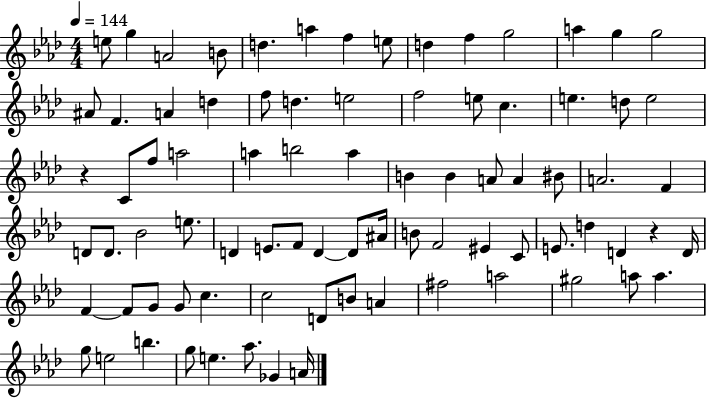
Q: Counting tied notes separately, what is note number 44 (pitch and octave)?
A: E5